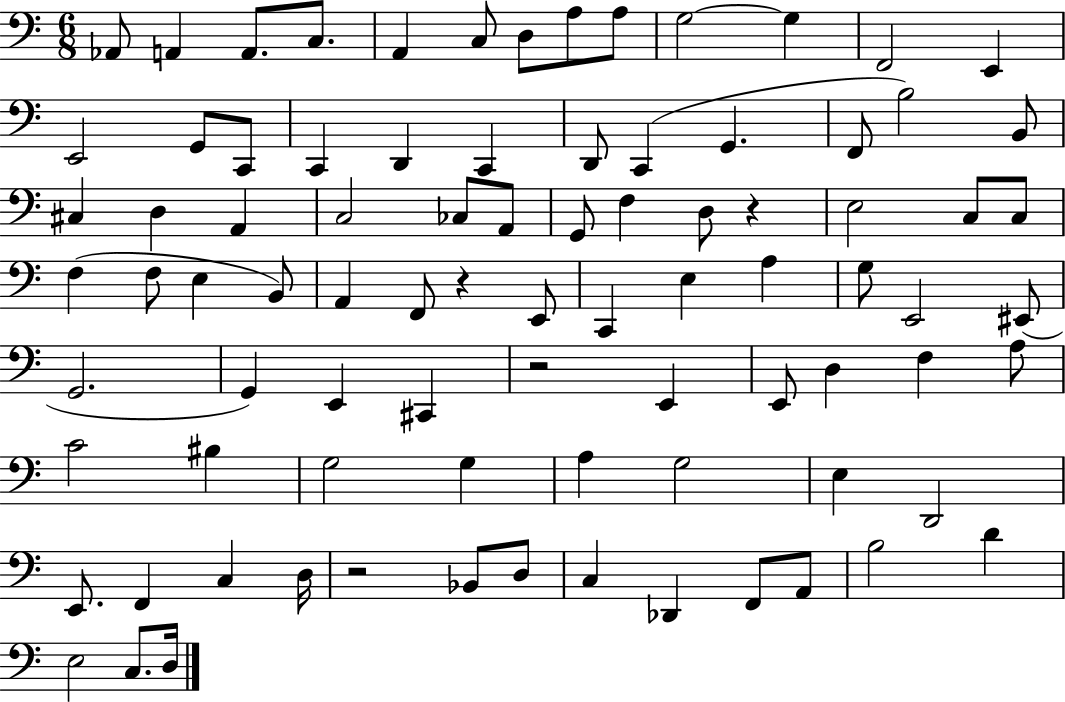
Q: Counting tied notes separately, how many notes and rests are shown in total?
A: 86